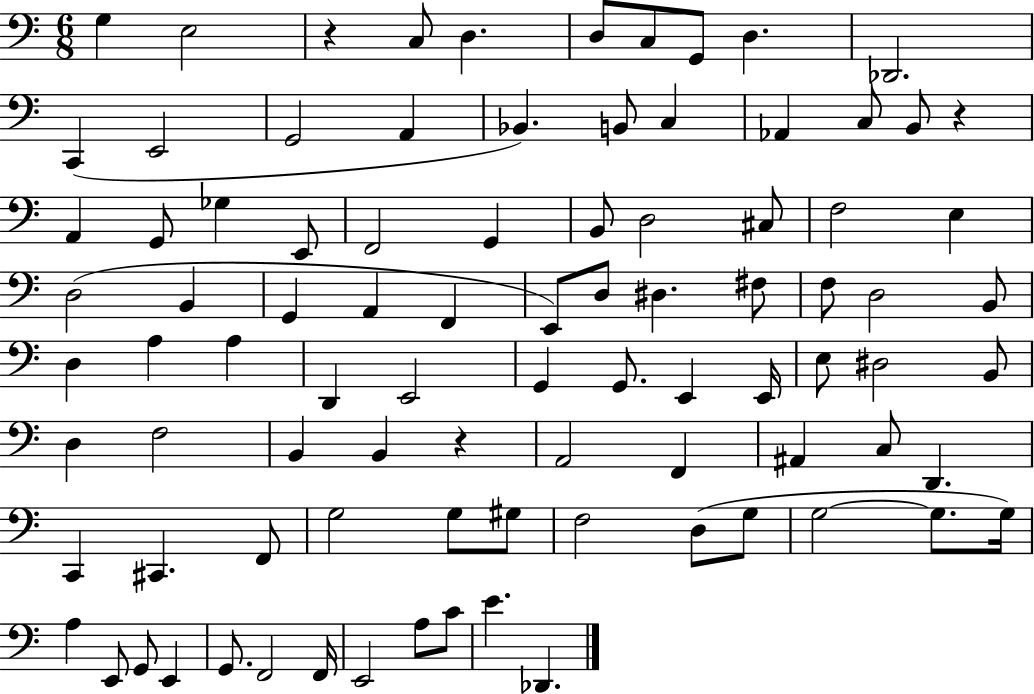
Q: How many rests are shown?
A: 3